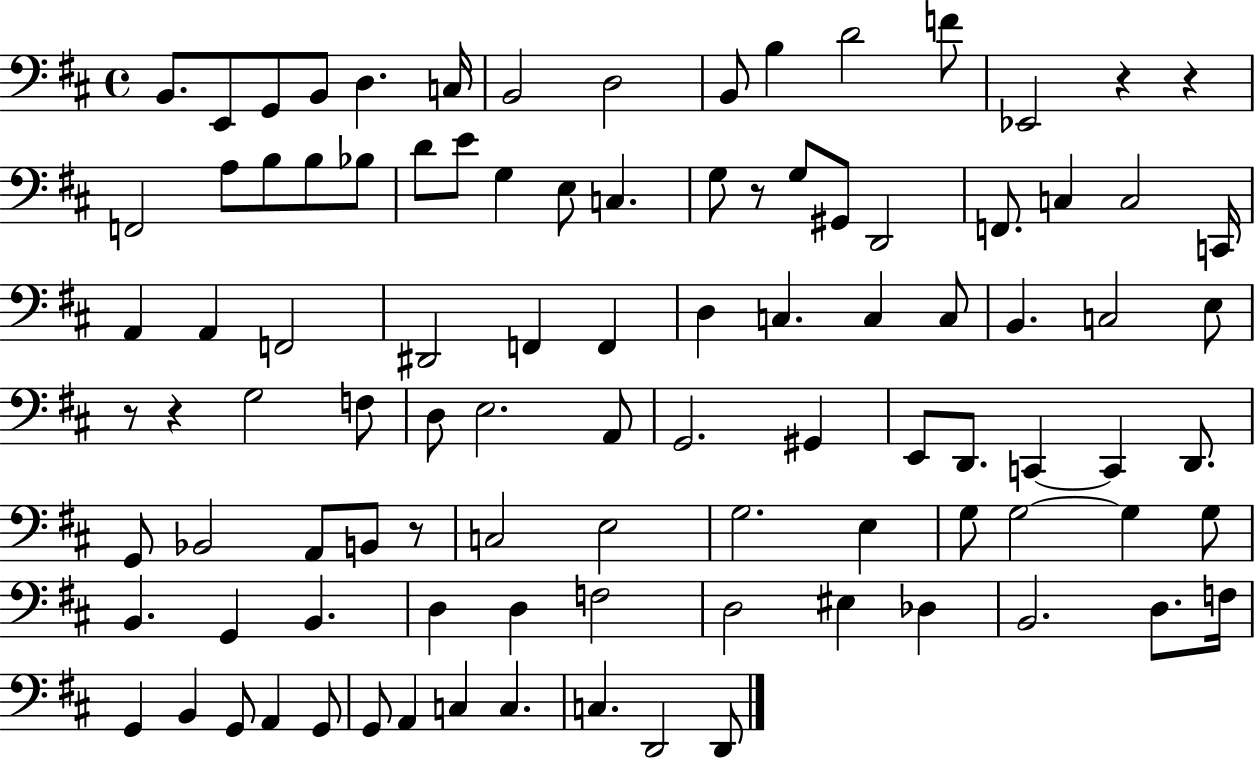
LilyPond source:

{
  \clef bass
  \time 4/4
  \defaultTimeSignature
  \key d \major
  b,8. e,8 g,8 b,8 d4. c16 | b,2 d2 | b,8 b4 d'2 f'8 | ees,2 r4 r4 | \break f,2 a8 b8 b8 bes8 | d'8 e'8 g4 e8 c4. | g8 r8 g8 gis,8 d,2 | f,8. c4 c2 c,16 | \break a,4 a,4 f,2 | dis,2 f,4 f,4 | d4 c4. c4 c8 | b,4. c2 e8 | \break r8 r4 g2 f8 | d8 e2. a,8 | g,2. gis,4 | e,8 d,8. c,4~ c,4 d,8. | \break g,8 bes,2 a,8 b,8 r8 | c2 e2 | g2. e4 | g8 g2~ g4 g8 | \break b,4. g,4 b,4. | d4 d4 f2 | d2 eis4 des4 | b,2. d8. f16 | \break g,4 b,4 g,8 a,4 g,8 | g,8 a,4 c4 c4. | c4. d,2 d,8 | \bar "|."
}